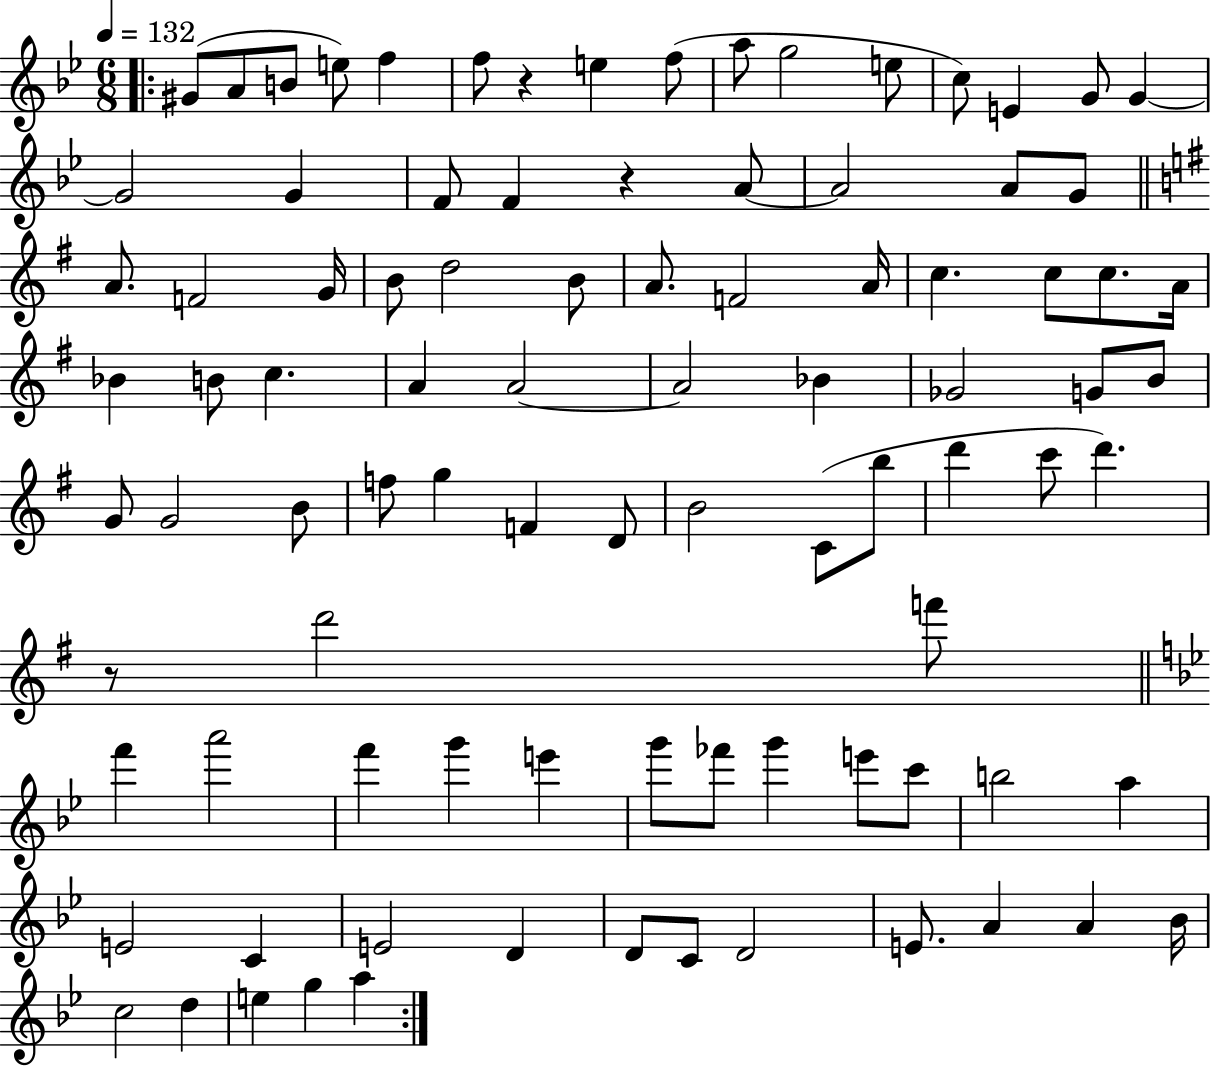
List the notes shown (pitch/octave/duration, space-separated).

G#4/e A4/e B4/e E5/e F5/q F5/e R/q E5/q F5/e A5/e G5/h E5/e C5/e E4/q G4/e G4/q G4/h G4/q F4/e F4/q R/q A4/e A4/h A4/e G4/e A4/e. F4/h G4/s B4/e D5/h B4/e A4/e. F4/h A4/s C5/q. C5/e C5/e. A4/s Bb4/q B4/e C5/q. A4/q A4/h A4/h Bb4/q Gb4/h G4/e B4/e G4/e G4/h B4/e F5/e G5/q F4/q D4/e B4/h C4/e B5/e D6/q C6/e D6/q. R/e D6/h F6/e F6/q A6/h F6/q G6/q E6/q G6/e Fb6/e G6/q E6/e C6/e B5/h A5/q E4/h C4/q E4/h D4/q D4/e C4/e D4/h E4/e. A4/q A4/q Bb4/s C5/h D5/q E5/q G5/q A5/q